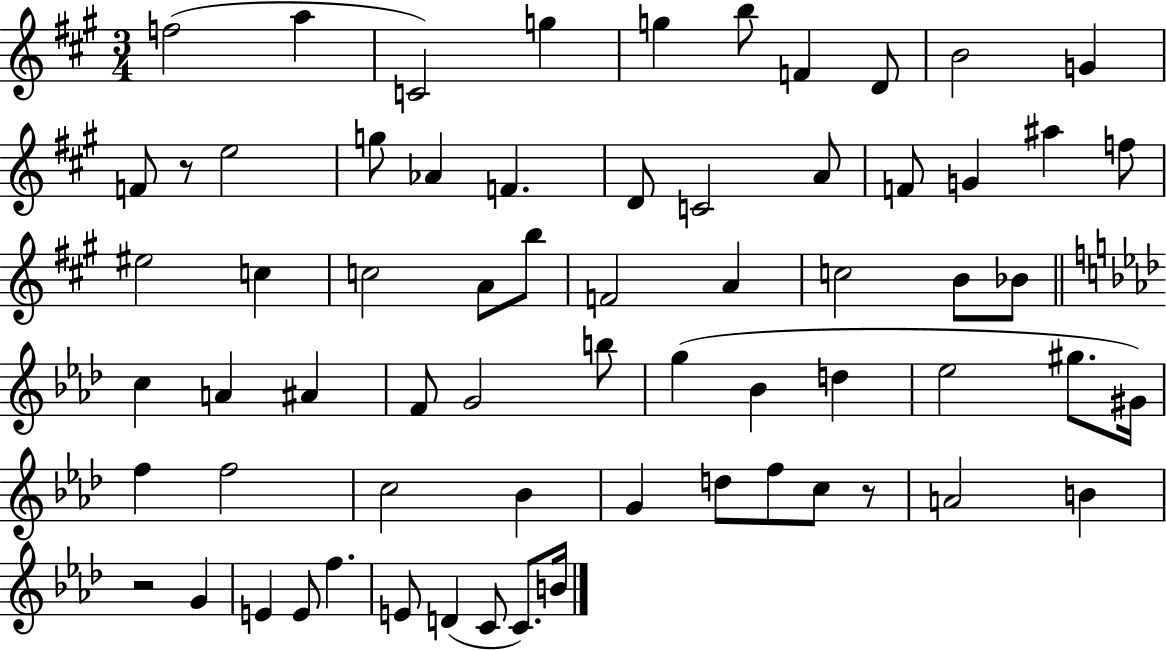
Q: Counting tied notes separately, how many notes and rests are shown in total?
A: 66